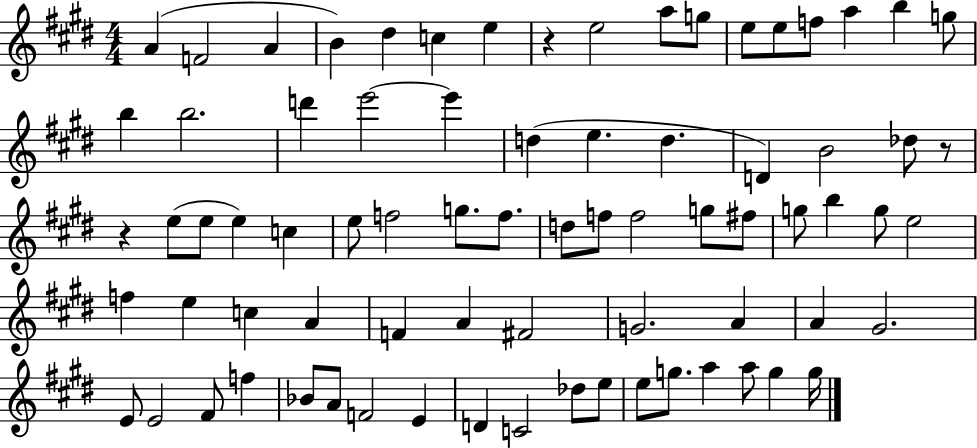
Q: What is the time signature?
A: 4/4